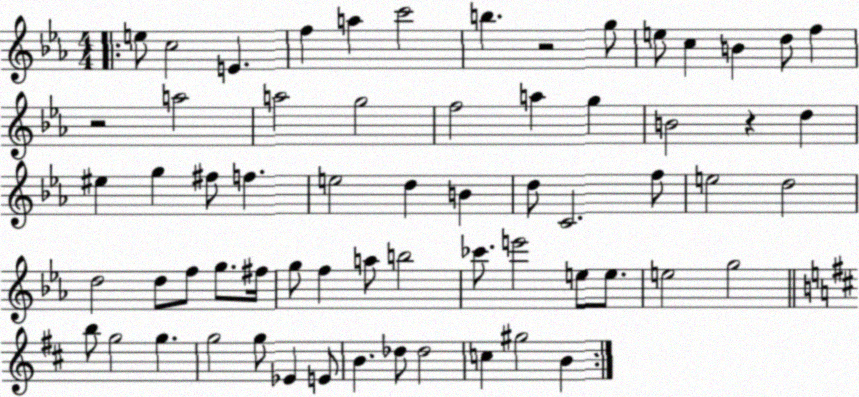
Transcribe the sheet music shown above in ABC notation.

X:1
T:
M:4/4
L:1/8
K:Eb
|: =e c4 =E3 | f2 =a2 c'4 | =b3 z4 g | =e c2 =B2 d f2 |
z4 =a4 | =a4 g4 | f4 =a2 g2 | =B4 z2 d2 |
^e2 g2 ^f =f3 | =e4 d2 =B2 | d C6 f | =e4 d4 |
d4 d f g3/2 ^f/2 | g f2 =a =b4 | _c'3/2 =e'4 =e =e3/2 | =e4 g4 ||
K:D
b g4 g3 | g4 g _E2 =E | B3 _d _d4 | =c2 ^g4 B2 :|